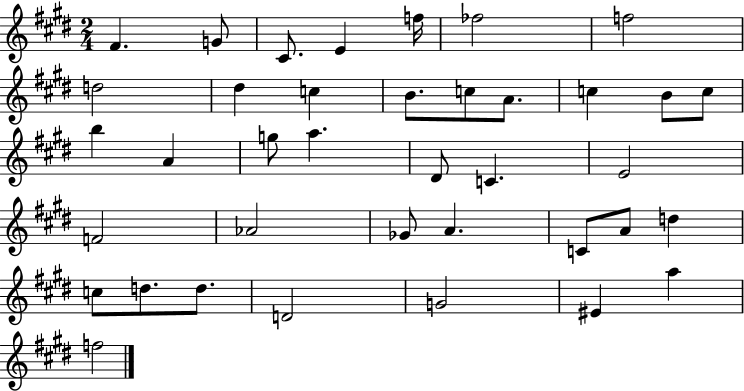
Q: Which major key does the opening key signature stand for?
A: E major